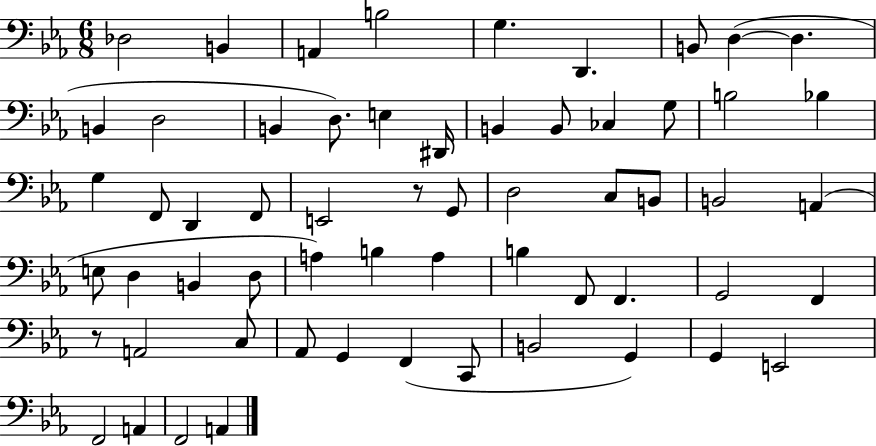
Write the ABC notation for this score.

X:1
T:
M:6/8
L:1/8
K:Eb clef=bass
_D,4 =B,,2 | =A,,2 =B,4 | G,3 D,,3 | =B,, (D,2- D,3 |
=B,,2 D,4 | =B,,2 D,3/2) =E,2 ^D,,/2 | =B,,2 =B,, _C,2 G, | =B,4 _B,2 |
G,2 F,, D,,2 F,, | =E,,4 z G,, | D,4 C, =B,, | =B,,4 (=A,,2 |
=E, D,2 =B,,2 D, | =A,2) =B,2 =A,2 | =B,2 F,, F,,3 | G,,4 F,,2 |
z =A,,4 C, | A,, G,,2 (F,,2 C,, | =B,,4 G,,2) | G,,2 =E,,4 |
F,,4 =A,,2 | F,,4 =A,,2 |]